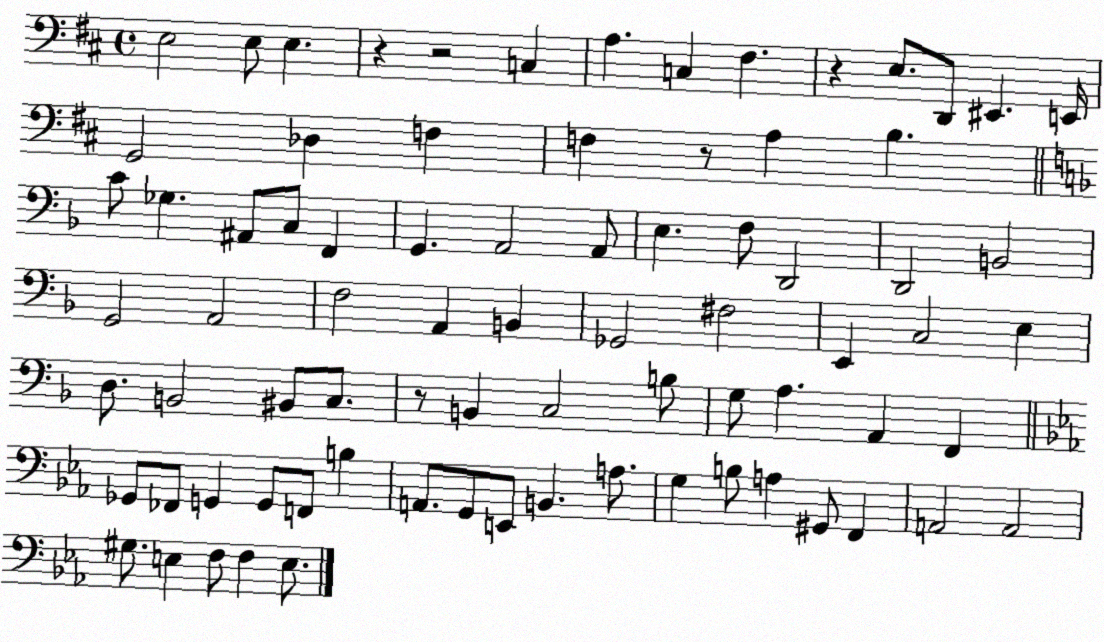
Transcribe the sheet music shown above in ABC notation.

X:1
T:
M:C
L:1/8
K:D clef=bass
E,4 E, E,3 | z2 z4 =C,2 | A,3 =C,2 F,3 | z2 E,3/2 D,, ^E,,3 =E,,/2 |
G,,4 _D,2 =F,2 | =F,2 z A,2 B,3 ||
K:Dm clef=bass
C _G,3 ^A,, C, F,,2 | G,,3 A,,4 A,, | E,3 F, D,,4 | D,,4 =B,,4 |
G,,4 A,,4 | F,4 A,,2 =B,,2 | _G,,4 ^F,4 | E,,2 C,4 E,2 |
D,3/2 =B,,4 ^B,, C,3/2 | z =B,,2 C,4 =B, | G, A,3 A,,2 F,,2 ||
K:Cm clef=bass
_G,, _F,, =G,,2 =G,, =F,, =B,2 | =A,,3/2 G,, =E,, =B,,3 =A,3/2 | G,2 =B, =A,2 ^G,, F,,2 | =A,,4 =A,,4 |
^G,3/2 =E,2 F, F,2 =E,3/2 |]